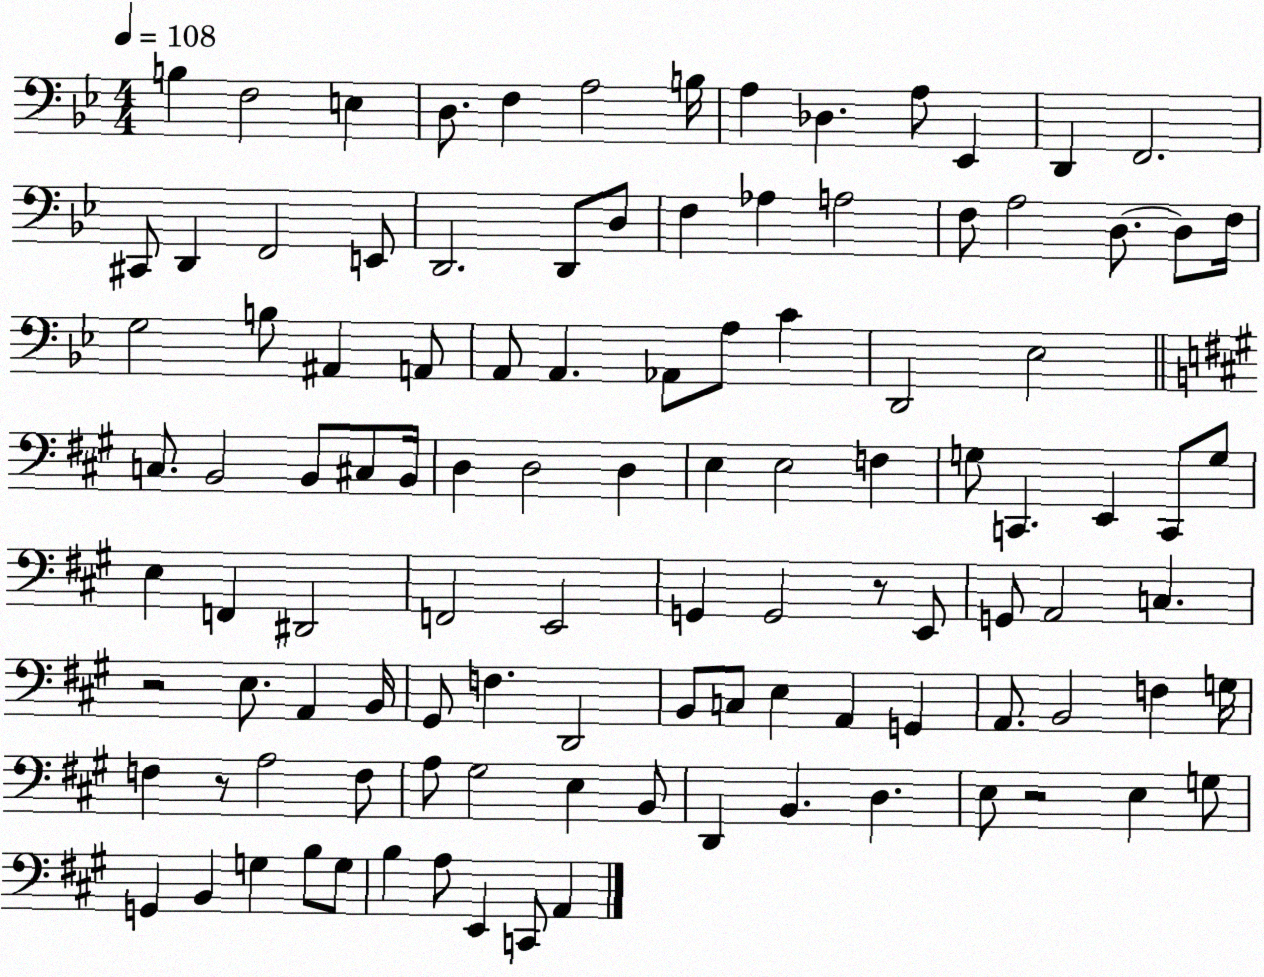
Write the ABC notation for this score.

X:1
T:
M:4/4
L:1/8
Q:1/4=108
K:Bb clef=bass
=B,2 F,4 =E,2 | D,3/2 F,2 A,4 =B,/2 | A,2 _D,3 A, E,,2 | D,,2 F,,6 |
^C,, D,,2 F,,4 =E,, | D,,6 D,, D, | F,2 _A,2 =A,4 | F, A,4 D,3/2- D, F,/2 |
G,4 =B, ^A,,2 =A,, | A,, A,,3 _A,, =A, C2 | D,,4 E,4 ||
K:A clef=bass
=C,3/2 B,,4 B,, ^C, B,,/2 | D,2 D,4 D,2 | E,2 E,4 =F,2 | =G, =C,,3 E,,2 =C,, =G, |
E,2 =F,,2 ^D,,4 | =F,,4 E,,4 | =G,,2 =G,,4 z E,, | =G,, A,,4 =C,3 |
z4 E,3/2 A,,2 B,,/2 | G,, =F,3 D,,4 | B,, =C, E,2 A,,2 =G,,2 | A,,3/2 B,,4 =F,2 =G,/2 |
=F,2 z A,4 =F, | A, G,4 E,2 B,, | D,,2 B,,3 D,3 | E, z4 E,2 =G, |
=G,,2 B,,2 =G,2 B, =G, | B,2 A, E,,2 =C,, A,,2 |]